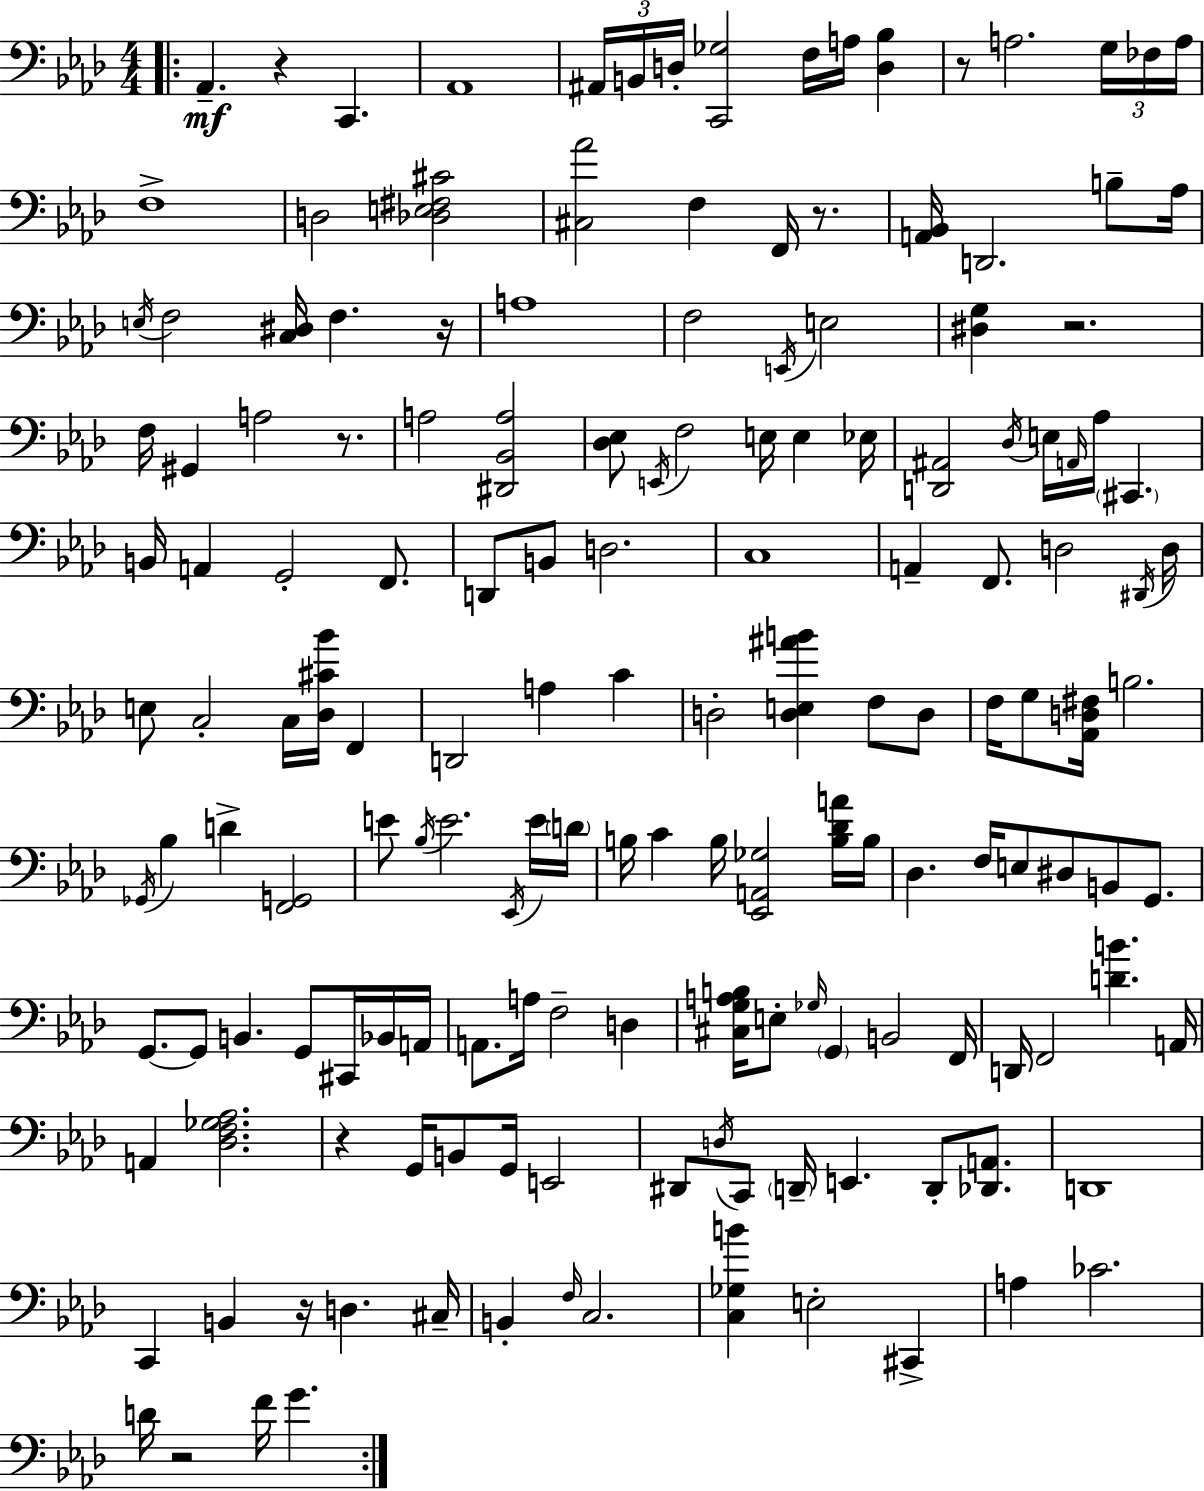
X:1
T:
M:4/4
L:1/8
K:Fm clef=bass
|: !mf!!tenuto!A,,3 z2 C,,3 | A,,8 | (3^A,,/2 =B,,/2 .=D,/2 [C,,_G,]4 F,/2 =A,/2 [=D,_B,]2 | z =A,6 (3G,/2 _F,/2 =A,/2 |
!accent!F,8 | =D,4 [_D,=E,^F,^C]4 | [^C,A]4 F,2 F,,/2 z3/2 | [=A,,B,,]/2 =D,,6 !tenuto!=B, _A,/2 |
{/=E,/2} F,4 [C,^D,]/2 F,3 z/2 | =A,8 | F,4 {/=E,,/2} =E,4 | [^D,G,]2 z6 |
F,/2 ^G,,2 =A,4 z3/2 | =A,4 [^D,,B,,=A,]4 | [D,E,] {/=E,,/2} F,4 =E,/2 =E,2 _E,/2 | [=D,,^A,,]4 {/_D,/2} =E,/2 {=A,,/2} _A,/2 ^C,,3 |
=B,,/2 =A,,2 .G,,4 F,,3/2 | =D,, =B,, =D,6 | C,8 | !tenuto!=A,,2 F,,3/2 =D,4 {/^D,,/2} =D,/2 |
=E, .C,4 C,/2 [D,^CB]/2 F,,2 | =D,,4 =A,2 C2 | .=D,4 [=D,=E,^A=B]2 F, =D, | F,/2 G, [A,,=D,^F,]/2 =B,6 |
{/_G,,/2} B,2 !accent!=D2 [F,,=G,,]4 | =E {/B,/2} =E6 {/_E,,/2} =E/2 =D/2 | =B,/2 C2 =B,/2 [E,,=A,,_G,]4 [=B,D=A]/2 =B,/2 | D,3 F,/2 =E, ^D, =B,, G,,3/2 |
G,,3/2- G,, =B,,3 G,, ^C,,/2 _B,,/2 =A,,/2 | =A,,3/2 =A,/2 !tenuto!F,4 =D,2 | [^C,G,=A,=B,]/2 .=E, {_G,/2} =G,,2 =B,,4 F,,/2 | =D,,/2 F,,4 [=D=B]3 =A,,/2 |
=A,,2 [D,F,_G,_A,]6 | z2 G,,/2 =B,, G,,/2 =E,,4 | ^D,, {/=D,/2} C,, !tenuto!=D,,/2 =E,,3 .=D,, [_D,,=A,,]3/2 | =D,,8 |
C,,2 =B,,2 z/2 =D,3 !tenuto!^C,/2 | .=B,,2 {F,/2} C,6 | [C,_G,=B]2 .=E,4 !accent!^C,,2 | =A,2 _C6 |
=D/2 z4 F/2 G3 :|